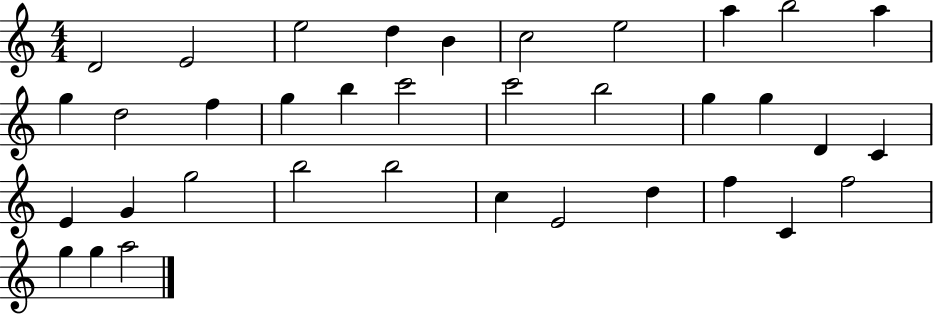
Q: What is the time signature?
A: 4/4